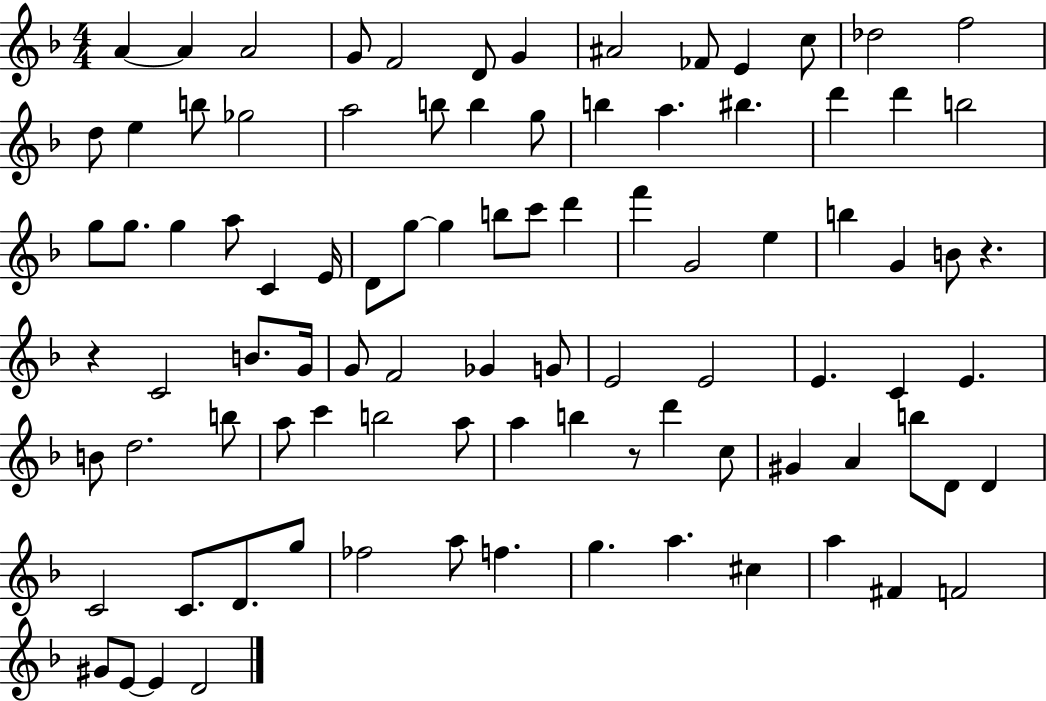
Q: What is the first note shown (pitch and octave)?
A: A4